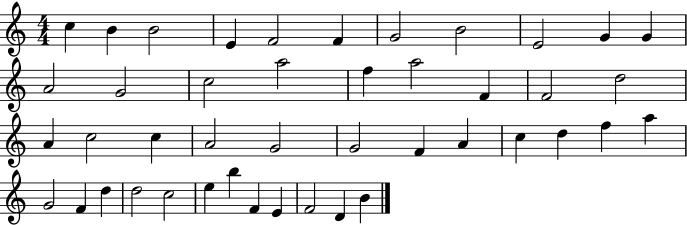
C5/q B4/q B4/h E4/q F4/h F4/q G4/h B4/h E4/h G4/q G4/q A4/h G4/h C5/h A5/h F5/q A5/h F4/q F4/h D5/h A4/q C5/h C5/q A4/h G4/h G4/h F4/q A4/q C5/q D5/q F5/q A5/q G4/h F4/q D5/q D5/h C5/h E5/q B5/q F4/q E4/q F4/h D4/q B4/q